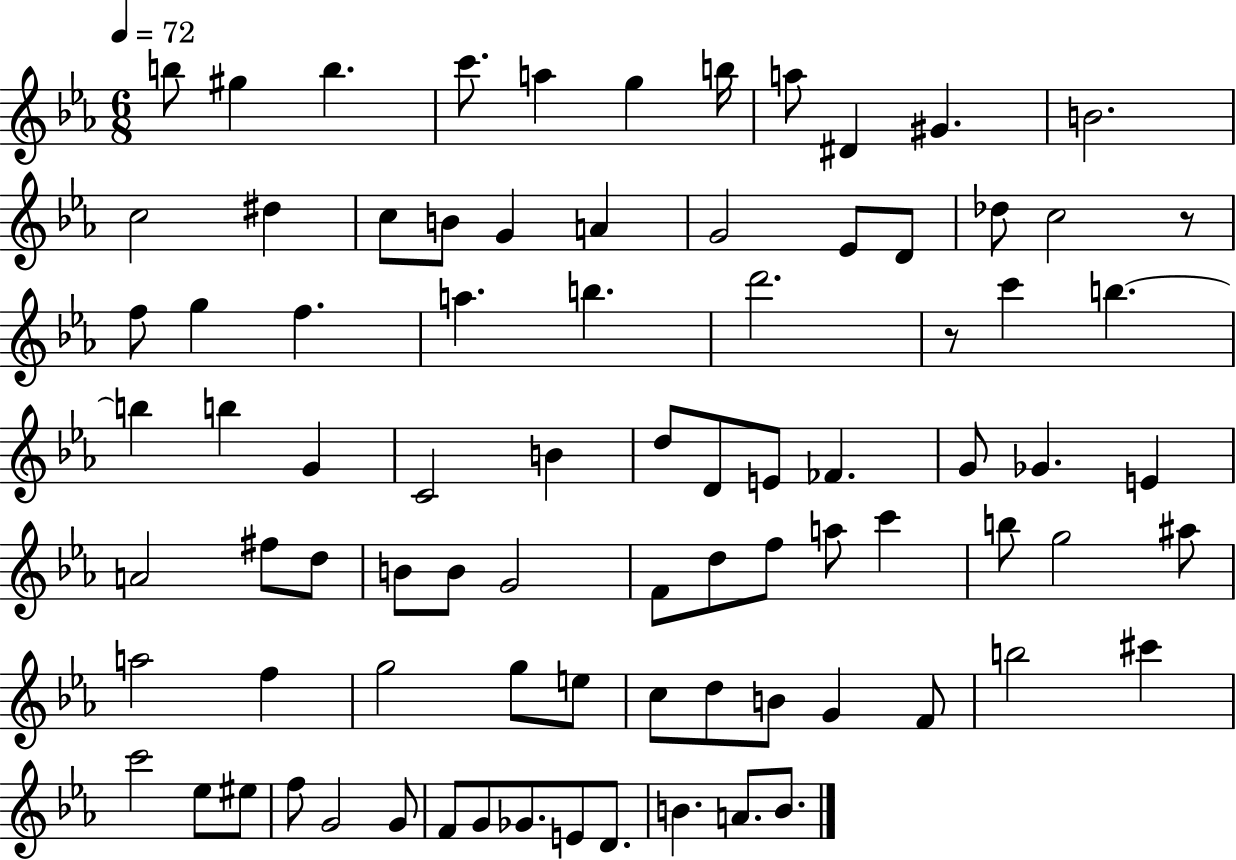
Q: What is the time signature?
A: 6/8